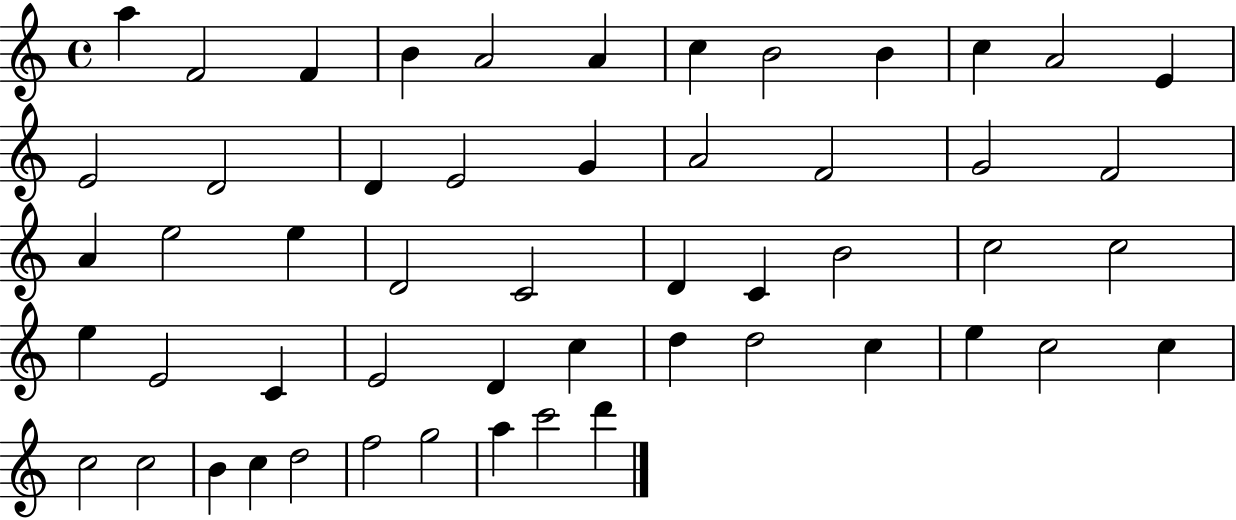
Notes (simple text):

A5/q F4/h F4/q B4/q A4/h A4/q C5/q B4/h B4/q C5/q A4/h E4/q E4/h D4/h D4/q E4/h G4/q A4/h F4/h G4/h F4/h A4/q E5/h E5/q D4/h C4/h D4/q C4/q B4/h C5/h C5/h E5/q E4/h C4/q E4/h D4/q C5/q D5/q D5/h C5/q E5/q C5/h C5/q C5/h C5/h B4/q C5/q D5/h F5/h G5/h A5/q C6/h D6/q